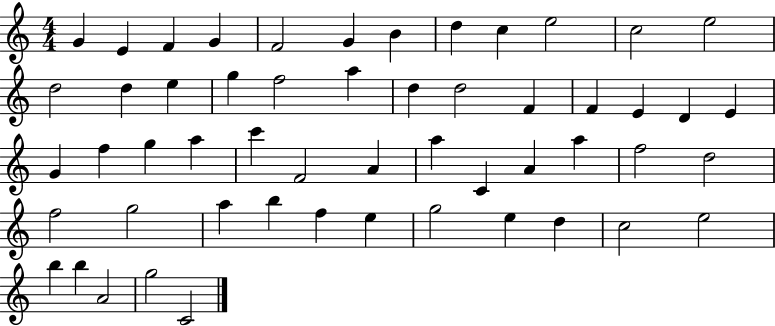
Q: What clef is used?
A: treble